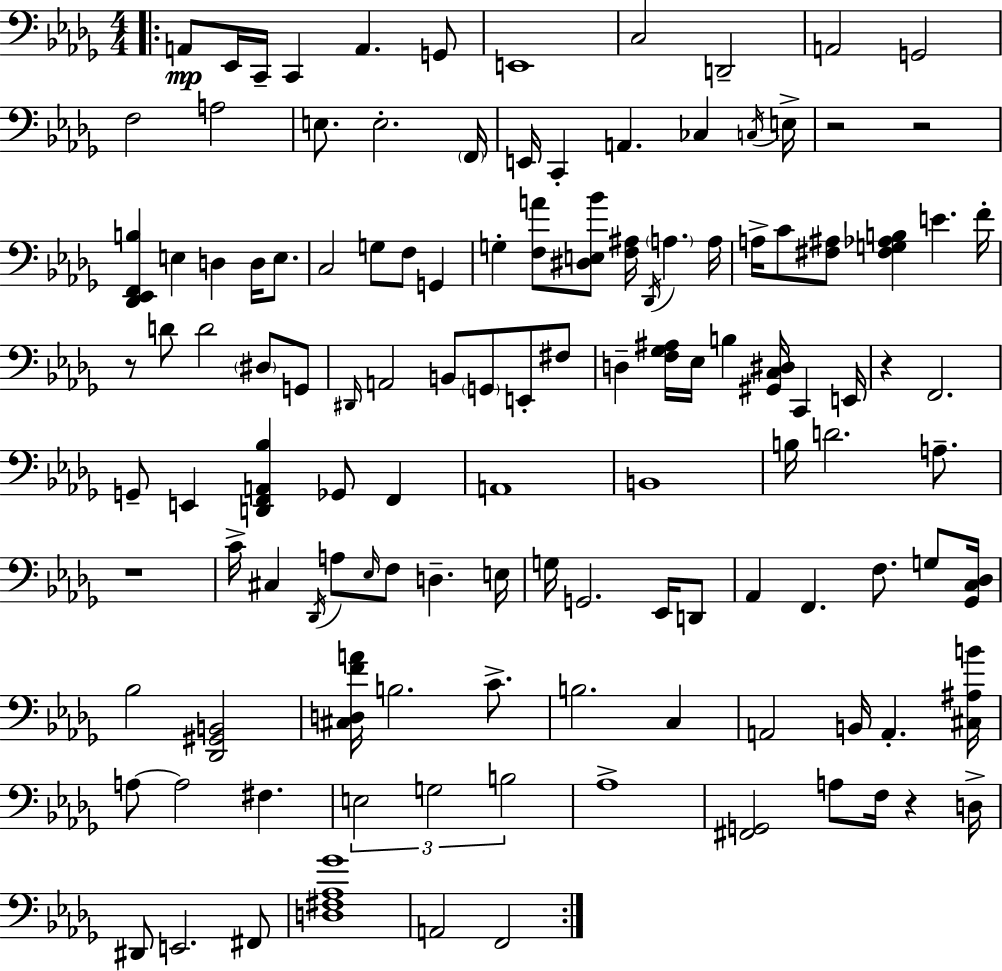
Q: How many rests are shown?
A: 6